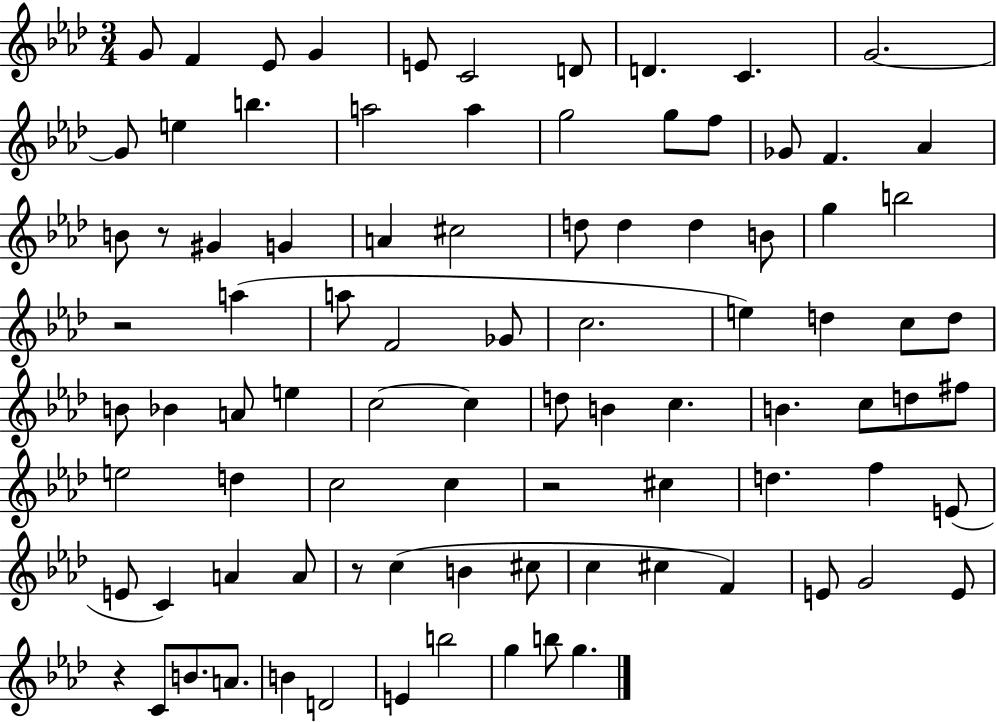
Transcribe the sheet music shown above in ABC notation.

X:1
T:
M:3/4
L:1/8
K:Ab
G F2 E G2 | =E C4 =D | =D3 C3 | G6- |
G =e2 =b3 | =a4 =a2 | g4 g f | _G F3 A2 |
=B z ^G2 =G2 | =A2 ^c4 | =d =d2 =d2 =B | g2 =b4 |
z4 (=a2 | =a F4 _G | c6 | =e2) =d2 c =d |
=B _B2 =A =e2 | c4- c2 | =d =B2 c3 | =B3 c =d ^f |
=e4 =d2 | c4 c2 | z4 ^c2 | =d3 f2 (=E |
=E C2) =A2 =A | z (c2 =B2 ^c | c2 ^c2 F2) | =E G4 =E |
z2 C =B3/2 =A3/2 | =B2 =D4 | =E2 =b4 | g2 =b g3 |]